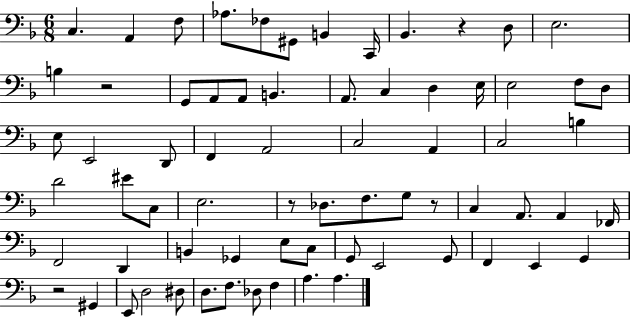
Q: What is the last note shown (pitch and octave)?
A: A3